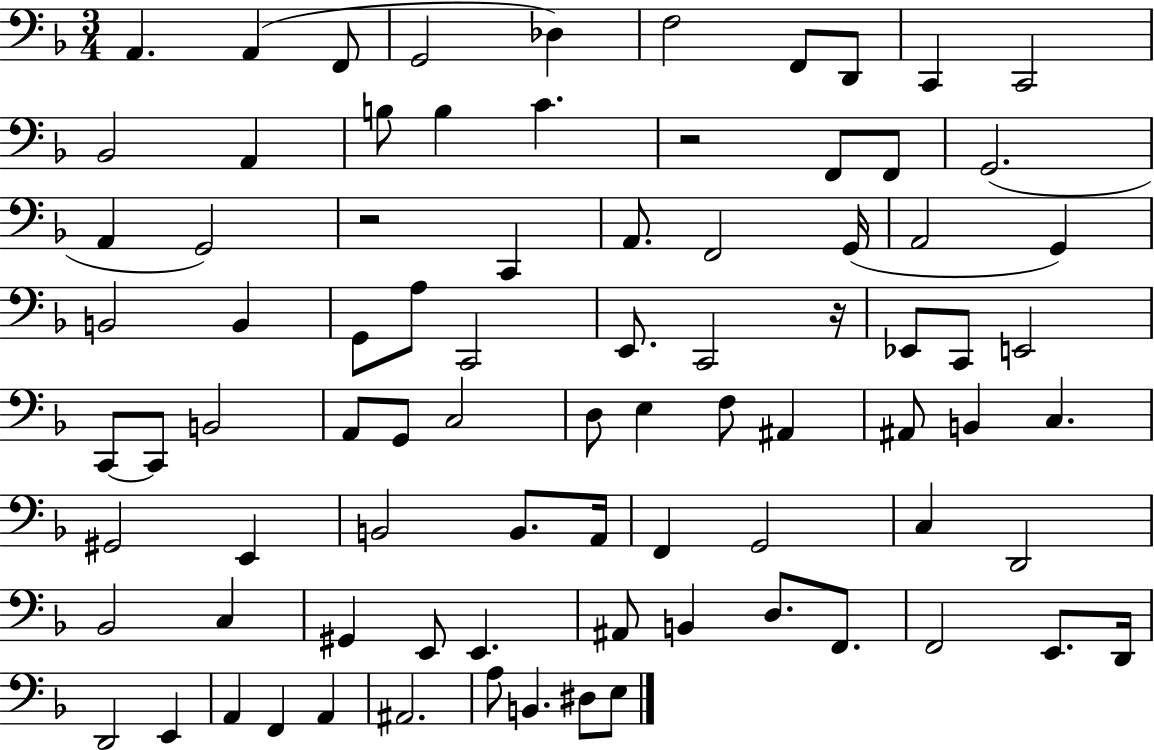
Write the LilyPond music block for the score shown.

{
  \clef bass
  \numericTimeSignature
  \time 3/4
  \key f \major
  a,4. a,4( f,8 | g,2 des4) | f2 f,8 d,8 | c,4 c,2 | \break bes,2 a,4 | b8 b4 c'4. | r2 f,8 f,8 | g,2.( | \break a,4 g,2) | r2 c,4 | a,8. f,2 g,16( | a,2 g,4) | \break b,2 b,4 | g,8 a8 c,2 | e,8. c,2 r16 | ees,8 c,8 e,2 | \break c,8~ c,8 b,2 | a,8 g,8 c2 | d8 e4 f8 ais,4 | ais,8 b,4 c4. | \break gis,2 e,4 | b,2 b,8. a,16 | f,4 g,2 | c4 d,2 | \break bes,2 c4 | gis,4 e,8 e,4. | ais,8 b,4 d8. f,8. | f,2 e,8. d,16 | \break d,2 e,4 | a,4 f,4 a,4 | ais,2. | a8 b,4. dis8 e8 | \break \bar "|."
}